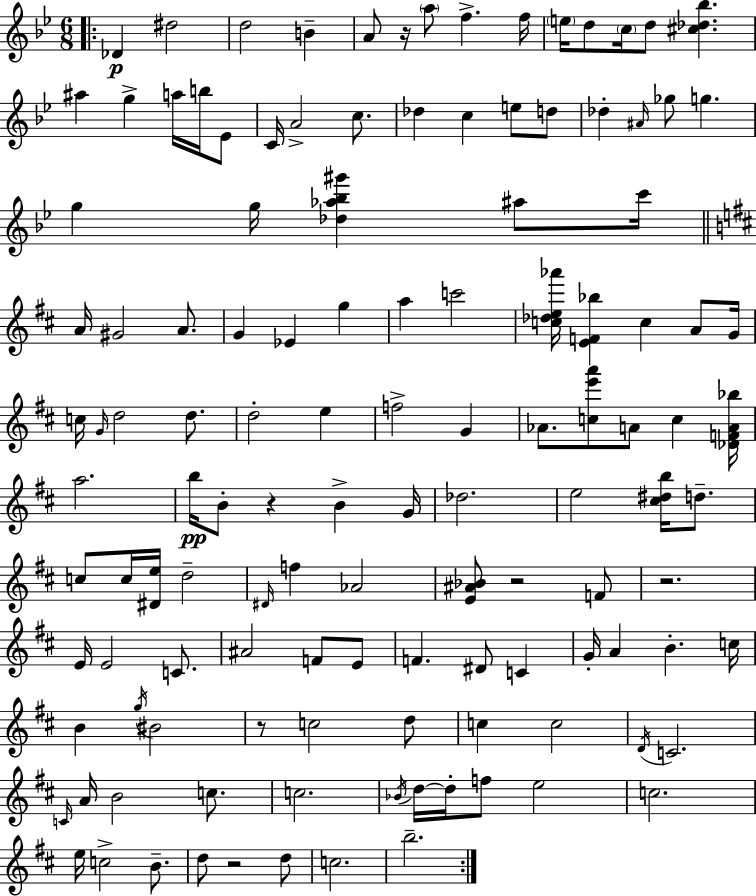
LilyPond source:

{
  \clef treble
  \numericTimeSignature
  \time 6/8
  \key bes \major
  \repeat volta 2 { \bar ".|:" des'4\p dis''2 | d''2 b'4-- | a'8 r16 \parenthesize a''8 f''4.-> f''16 | \parenthesize e''16 d''8 \parenthesize c''16 d''8 <cis'' des'' bes''>4. | \break ais''4 g''4-> a''16 b''16 ees'8 | c'16 a'2-> c''8. | des''4 c''4 e''8 d''8 | des''4-. \grace { ais'16 } ges''8 g''4. | \break g''4 g''16 <des'' aes'' bes'' gis'''>4 ais''8 c'''16 | \bar "||" \break \key d \major a'16 gis'2 a'8. | g'4 ees'4 g''4 | a''4 c'''2 | <c'' des'' e'' aes'''>16 <e' f' bes''>4 c''4 a'8 g'16 | \break c''16 \grace { g'16 } d''2 d''8. | d''2-. e''4 | f''2-> g'4 | aes'8. <c'' e''' a'''>8 a'8 c''4 <des' f' a' bes''>16 | \break a''2. | b''16\pp b'8-. r4 b'4-> g'16 | des''2. | e''2 <cis'' dis'' b''>16 d''8.-- | \break c''8 c''16 <dis' e''>16 d''2-- | \grace { dis'16 } f''4 aes'2 | <e' ais' bes'>8 r2 f'8 | r2. | \break e'16 e'2 c'8. | ais'2 f'8 e'8 | f'4. dis'8 c'4 | g'16-. a'4 b'4.-. c''16 | \break b'4 \acciaccatura { g''16 } bis'2 | r8 c''2 d''8 | c''4 c''2 | \acciaccatura { d'16 } c'2. | \break \grace { c'16 } a'16 b'2 c''8. | c''2. | \acciaccatura { bes'16 } d''16~ d''16-. f''8 e''2 | c''2. | \break e''16 c''2-> b'8.-- | d''8 r2 d''8 | c''2. | b''2.-- | \break }
}